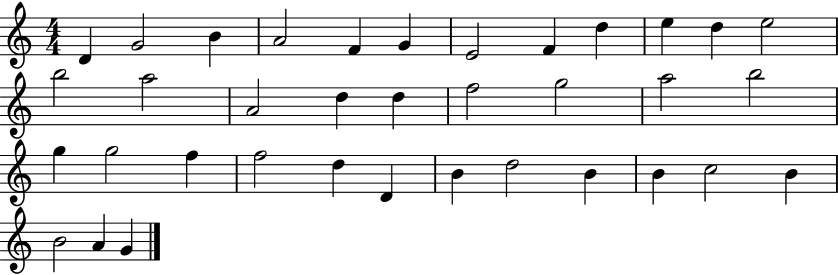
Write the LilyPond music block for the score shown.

{
  \clef treble
  \numericTimeSignature
  \time 4/4
  \key c \major
  d'4 g'2 b'4 | a'2 f'4 g'4 | e'2 f'4 d''4 | e''4 d''4 e''2 | \break b''2 a''2 | a'2 d''4 d''4 | f''2 g''2 | a''2 b''2 | \break g''4 g''2 f''4 | f''2 d''4 d'4 | b'4 d''2 b'4 | b'4 c''2 b'4 | \break b'2 a'4 g'4 | \bar "|."
}